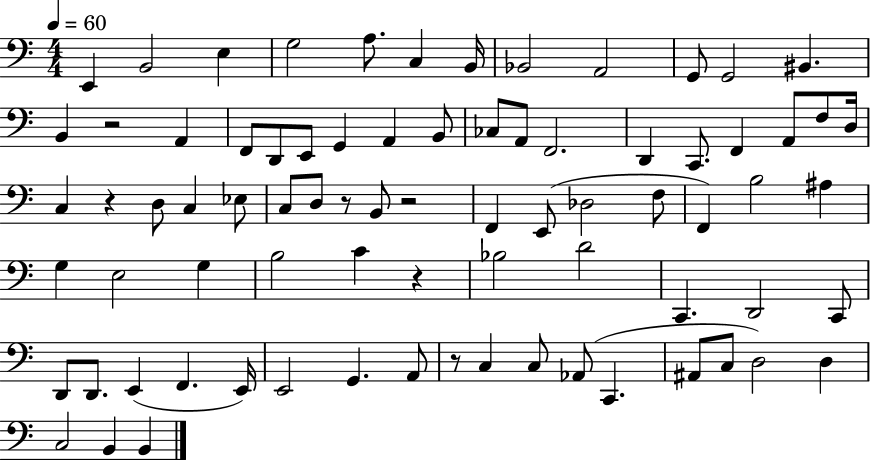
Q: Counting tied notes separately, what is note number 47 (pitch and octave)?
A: B3